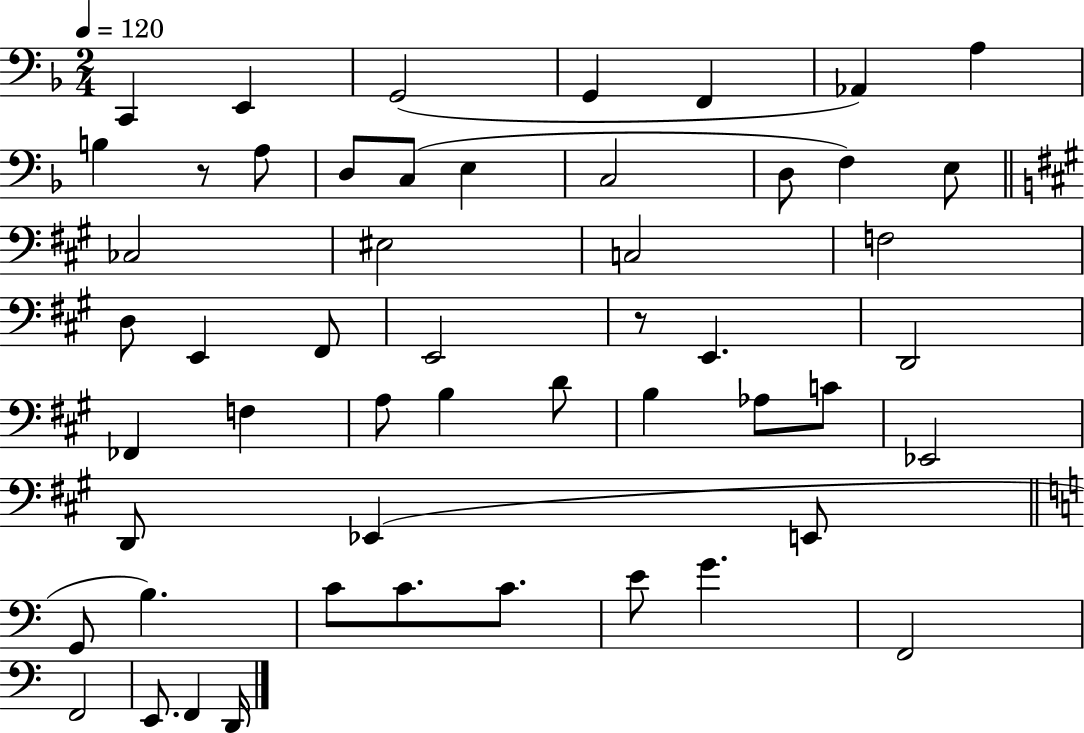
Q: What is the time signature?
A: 2/4